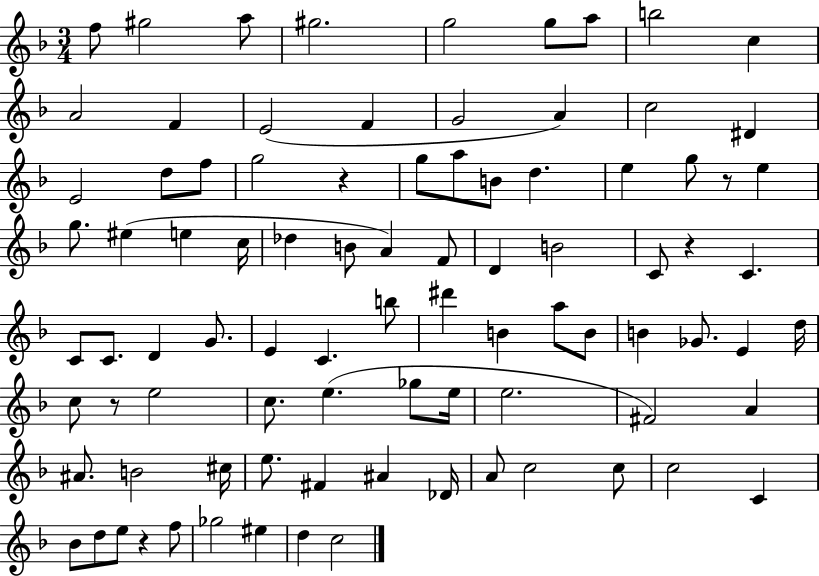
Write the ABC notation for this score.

X:1
T:
M:3/4
L:1/8
K:F
f ^g4 a | ^g6 | g4 g a | =b4 c2 |
A4 F2 | (E4 F2 | G4 A2) | c4 ^D2 |
E4 d f | g4 z2 | g a =B d3 | e2 g z e2 |
g3/2 (^e2 =e2 c/2 | _d2 =B A2) F | D2 =B4 | C z2 C3 |
C C3/2 D2 G3/2 | E2 C3 =b | ^d'2 =B2 a =B | =B2 _G3/2 E2 d/2 |
c z e4 | c3/2 (e3 _g e/2 | e6 | ^F4) A2 |
^A3/2 =B4 ^c/2 | e3/2 ^F2 ^A2 _D/2 | A c4 c | c4 C2 |
B d e z2 f | _g4 ^e2 | d2 c4 |]